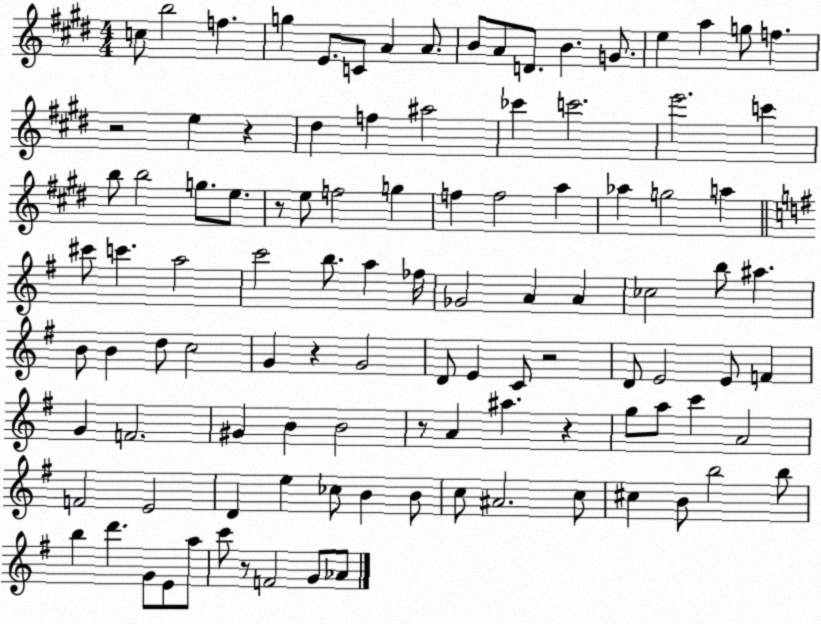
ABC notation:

X:1
T:
M:4/4
L:1/8
K:E
=c b4 =f3 | =g2 E3/2 =C A2 A3/2 | B A =D3/2 B3 =G3/2 | e2 a2 =g =f3 |
z4 e2 z2 | d2 =f2 ^a4 | _c'2 =c'6 | e'6 =c'2 |
b b4 =g3/2 e3/2 | z e =f4 =g2 | =f2 =f4 a2 | _a2 =g4 =a2 ||
K:Em
^c' =c'3 a4 | c'4 b3/2 a2 _f/2 | _G4 A2 A2 | _c4 b ^a3 |
B B2 d c4 | G2 z2 G4 | D E2 C z4 | D E4 E =F2 |
G2 =F6 | ^G2 B2 B4 | z A2 ^a3 z2 | g a c'2 A4 |
=F4 E4 | D2 e2 _c B2 B | c ^A6 c | ^c2 B b4 b |
b2 d'3 G E a | c' z =F4 G _A |]